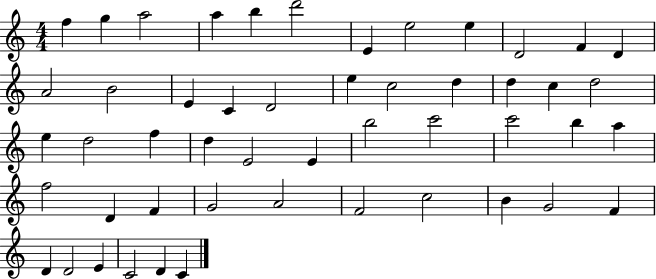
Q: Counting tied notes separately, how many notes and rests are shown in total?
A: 50